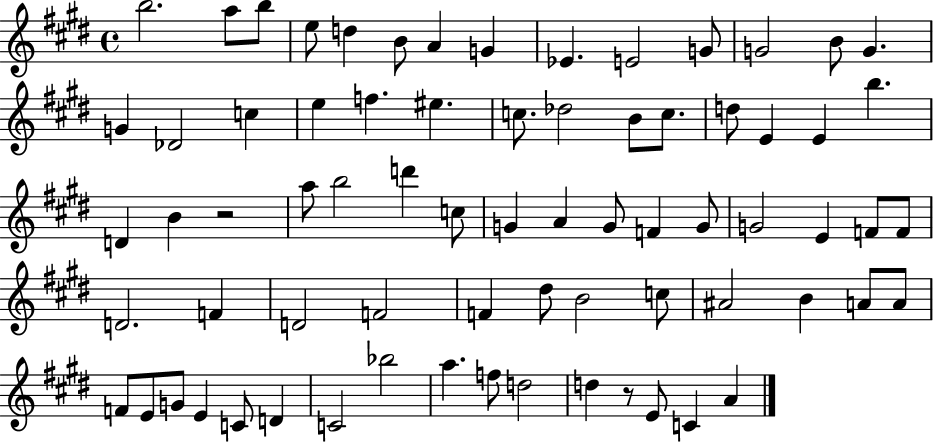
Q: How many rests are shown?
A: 2